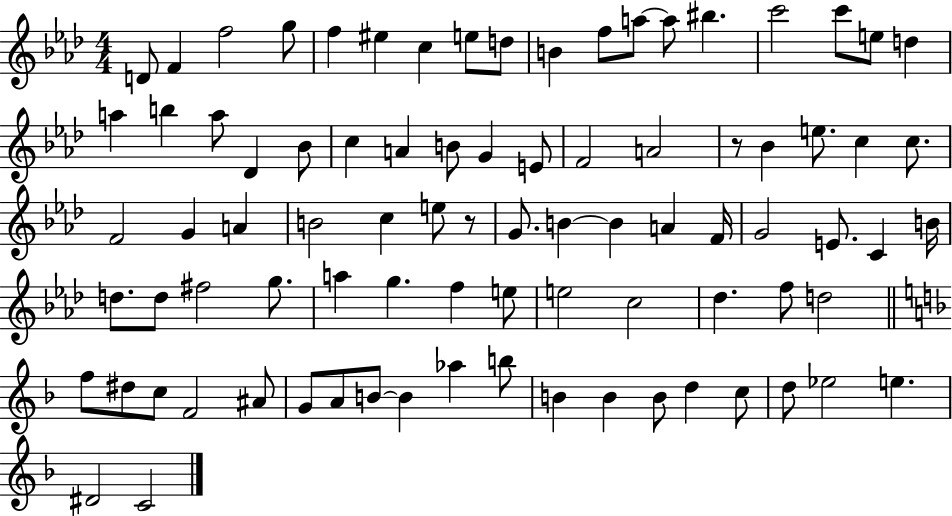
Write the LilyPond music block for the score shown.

{
  \clef treble
  \numericTimeSignature
  \time 4/4
  \key aes \major
  d'8 f'4 f''2 g''8 | f''4 eis''4 c''4 e''8 d''8 | b'4 f''8 a''8~ a''8 bis''4. | c'''2 c'''8 e''8 d''4 | \break a''4 b''4 a''8 des'4 bes'8 | c''4 a'4 b'8 g'4 e'8 | f'2 a'2 | r8 bes'4 e''8. c''4 c''8. | \break f'2 g'4 a'4 | b'2 c''4 e''8 r8 | g'8. b'4~ b'4 a'4 f'16 | g'2 e'8. c'4 b'16 | \break d''8. d''8 fis''2 g''8. | a''4 g''4. f''4 e''8 | e''2 c''2 | des''4. f''8 d''2 | \break \bar "||" \break \key f \major f''8 dis''8 c''8 f'2 ais'8 | g'8 a'8 b'8~ b'4 aes''4 b''8 | b'4 b'4 b'8 d''4 c''8 | d''8 ees''2 e''4. | \break dis'2 c'2 | \bar "|."
}